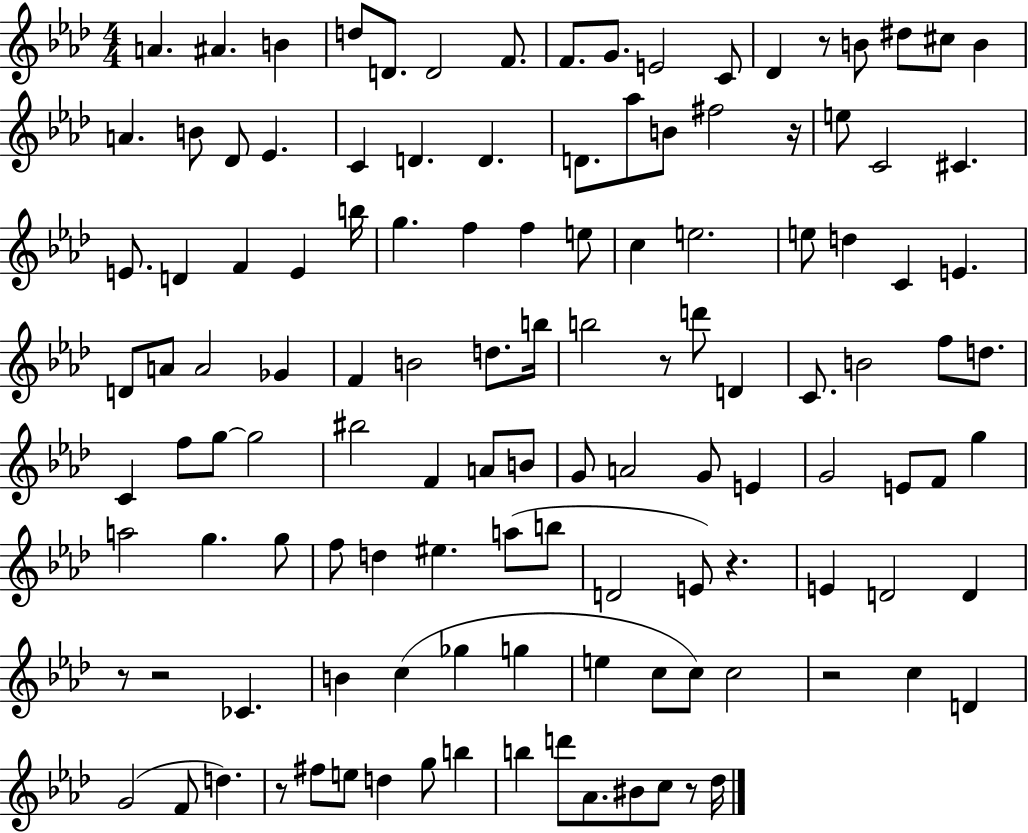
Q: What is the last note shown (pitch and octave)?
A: Db5